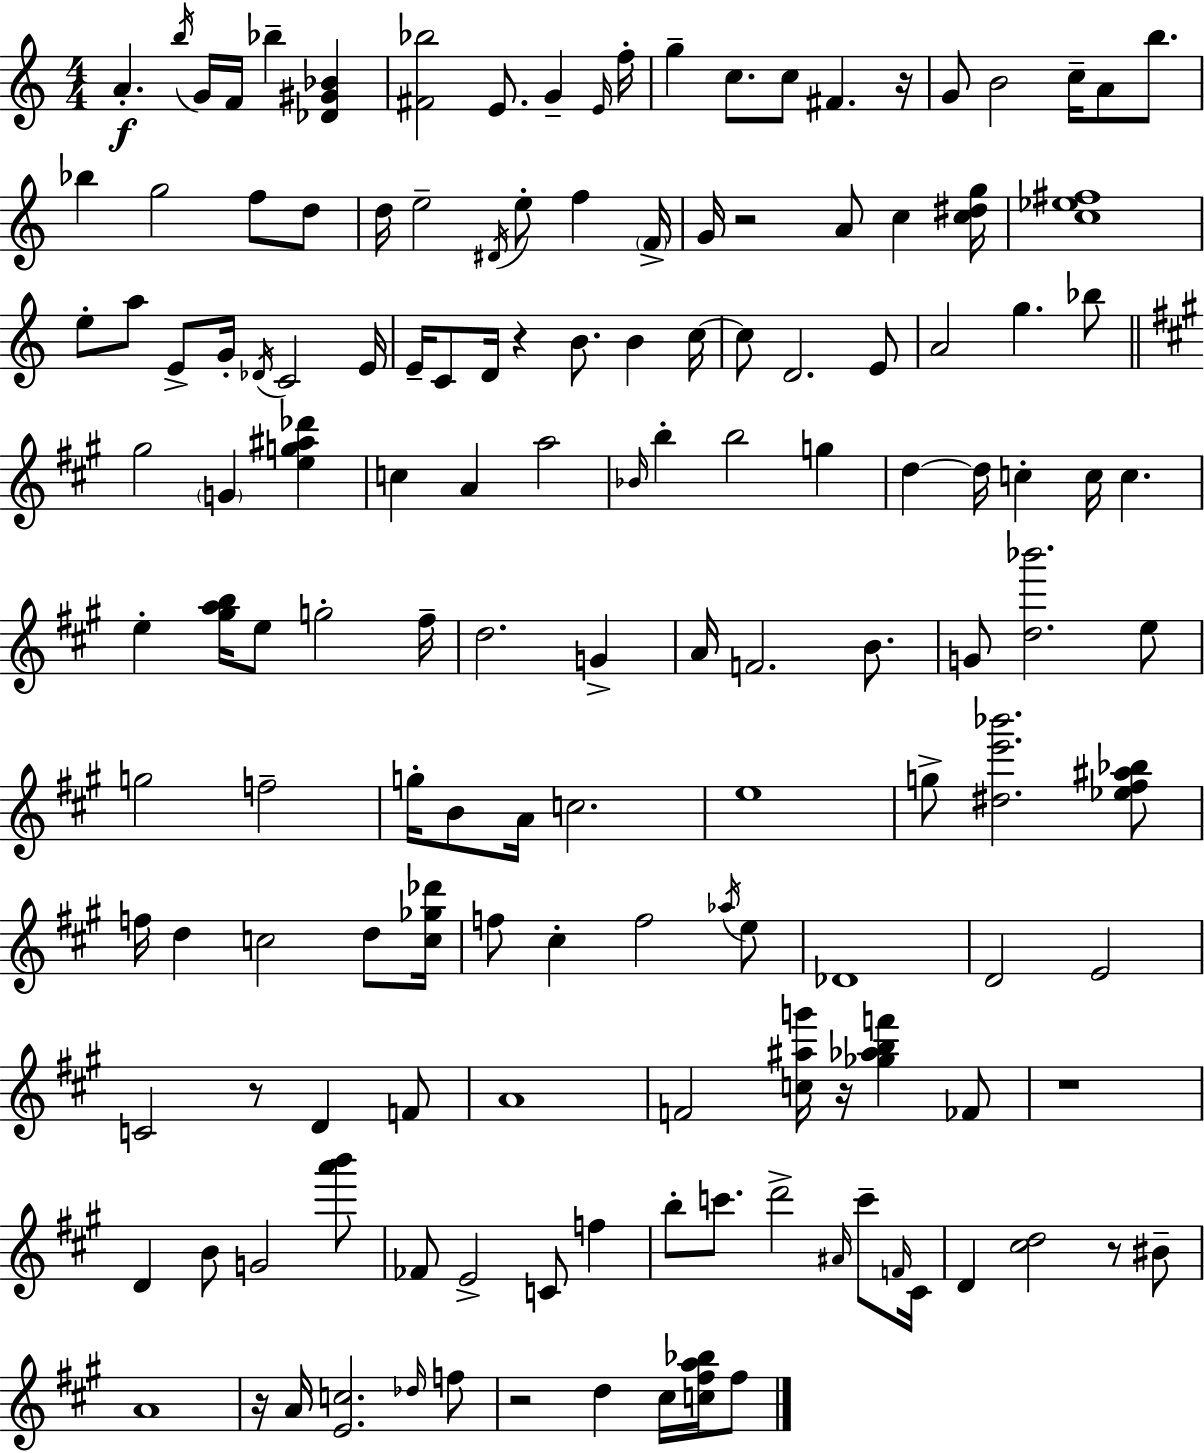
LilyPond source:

{
  \clef treble
  \numericTimeSignature
  \time 4/4
  \key a \minor
  a'4.-.\f \acciaccatura { b''16 } g'16 f'16 bes''4-- <des' gis' bes'>4 | <fis' bes''>2 e'8. g'4-- \grace { e'16 } f''16-. | g''4-- c''8. c''8 fis'4. r16 | g'8 b'2 c''16-- a'8 b''8. | \break bes''4 g''2 f''8 d''8 | d''16 e''2-- \acciaccatura { dis'16 } e''8-. f''4 \parenthesize f'16-> | g'16 r2 a'8 c''4 <c'' dis'' g''>16 | <c'' ees'' fis''>1 | \break e''8-. a''8 e'8-> g'16-. \acciaccatura { des'16 } c'2 e'16 | e'16-- c'8 d'16 r4 b'8. b'4 c''16~ | c''8 d'2. e'8 | a'2 g''4. bes''8 | \break \bar "||" \break \key a \major gis''2 \parenthesize g'4 <e'' g'' ais'' des'''>4 | c''4 a'4 a''2 | \grace { bes'16 } b''4-. b''2 g''4 | d''4~ d''16 c''4-. c''16 c''4. | \break e''4-. <gis'' a'' b''>16 e''8 g''2-. fis''16-- | d''2. g'4-> | a'16 f'2. b'8. | g'8 <d'' bes'''>2. e''8 | \break g''2 f''2-- | g''16-. b'8 a'16 c''2. | e''1 | g''8-> <dis'' e''' bes'''>2. <ees'' fis'' ais'' bes''>8 | \break f''16 d''4 c''2 d''8 <c'' ges'' des'''>16 | f''8 cis''4-. f''2 \acciaccatura { aes''16 } e''8 | des'1 | d'2 e'2 | \break c'2 r8 d'4 f'8 | a'1 | f'2 <c'' ais'' g'''>16 r16 <ges'' aes'' b'' f'''>4 fes'8 | r1 | \break d'4 b'8 g'2 <a''' b'''>8 | fes'8 e'2-> c'8 f''4 | b''8-. c'''8. d'''2-> \grace { ais'16 } c'''8-- \grace { f'16 } cis'16 | d'4 <cis'' d''>2 r8 bis'8-- | \break a'1 | r16 a'16 <e' c''>2. \grace { des''16 } f''8 | r2 d''4 cis''16 <c'' fis'' a'' bes''>16 fis''8 | \bar "|."
}